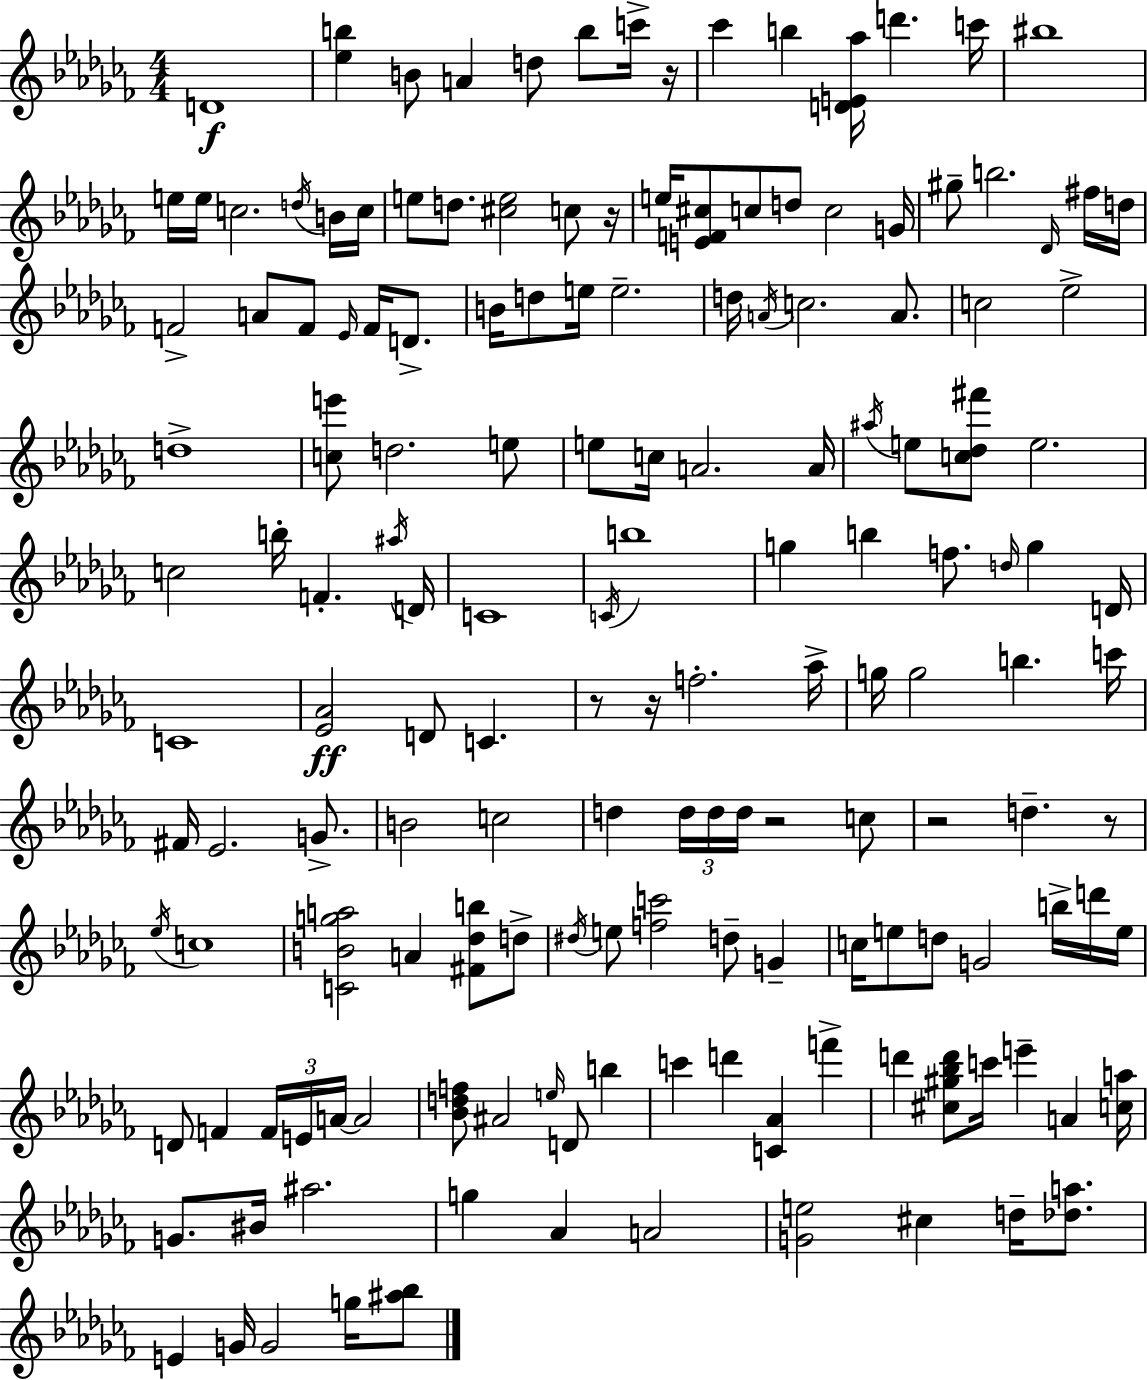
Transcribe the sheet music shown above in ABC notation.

X:1
T:
M:4/4
L:1/8
K:Abm
!f!=D8 | [e=b]2 =B =A2 =d =b !accent!=c'/2 z/2 | c'2 =b2 [=D=Ea]/2 =d'3 =c'/2 | ^b8 |
=e/2 =e/2 =c6 {/=d/2} =B/2 =c/2 | =e =d3/2 [^c=e]4 =c z/2 | =e/2 [=E=F^c] =c =d =c4 =G/2 | !tenuto!^g =b6 {D/2} ^f/2 =d/2 |
!accent!=F4 =A =F {E/2} =F/2 !accent!=D3/2 | =B/2 =d =e/2 !tenuto!=e6 | =d/2 {/=A/2} =c6 =A3/2 | =c4 !accent!e4 |
!accent!=d8 | [=c=e'] =d6 =e | =e =c/2 =A6 =A/2 | {/^a/2} =e [=cd^f'] =e6 |
=c4 .=b/2 .=F3 {/^a/2} =D/2 | =C8 | {/=C/2} =b8 | =g2 =b2 =f3/2 {=d/2} =g2 =D/2 |
=C8 | !ff![EA]4 =D =C3 | z z/2 .=f6 !accent!a/2 | =g/2 =g4 =b3 =c'/2 |
^F/2 E6 !accent!=G3/2 | =B4 =c4 | =d2 (3=d/2 =d/2 =d/2 z4 =c | z4 !tenuto!=d3 z |
{/e/2} =c8 | [=C=B=g=a]4 =A2 [^Fd=b] !accent!=d | {/^d/2} =e [=f=c']4 !tenuto!=d !tenuto!=G2 | =c/2 =e =d =G4 !accent!=b/2 =d'/2 =e/2 |
=D =F2 (3=F/2 =E/2 =A/2- =A4 | [B=d=f] ^A4 {=e/2} =D =b2 | =c'2 =d'2 [=CA]2 !accent!=f'2 | =d'2 [^c^gb=d'] =c'/2 !tenuto!=e'2 =A2 [=c=a]/2 |
=G3/2 ^B/2 ^a6 | =g2 A2 =A4 | [=G=e]4 ^c2 !tenuto!=d/2 [_d=a]3/2 | =E2 =G/2 =G4 =g/2 [^ab] |]